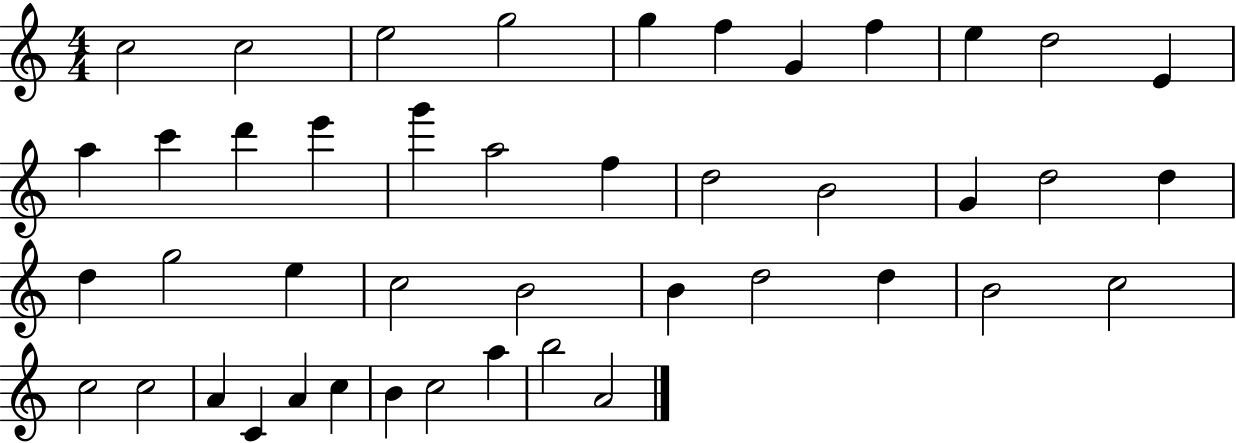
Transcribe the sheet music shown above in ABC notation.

X:1
T:
M:4/4
L:1/8
K:C
c4 c4 | e4 g4 | g2 f2 G2 f2 | e2 d4 E2 |
a2 c'2 d'2 e'2 | g'2 a4 f2 | d4 B4 | G2 d4 d2 |
d2 g4 e2 | c4 B4 | B2 d4 d2 | B4 c4 |
c4 c4 | A2 C2 A2 c2 | B2 c4 a2 | b4 A4 |]